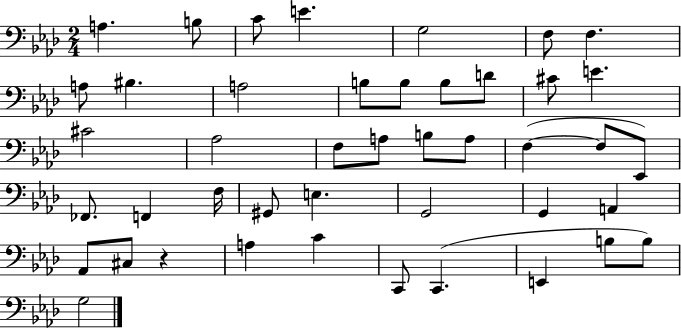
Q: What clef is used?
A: bass